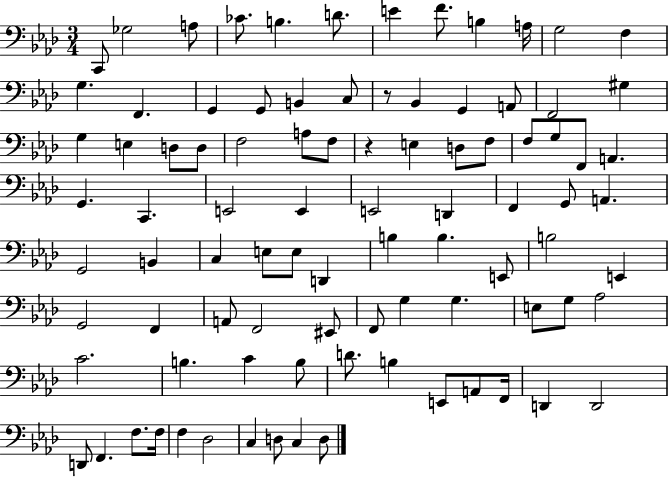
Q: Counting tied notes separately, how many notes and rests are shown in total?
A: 91